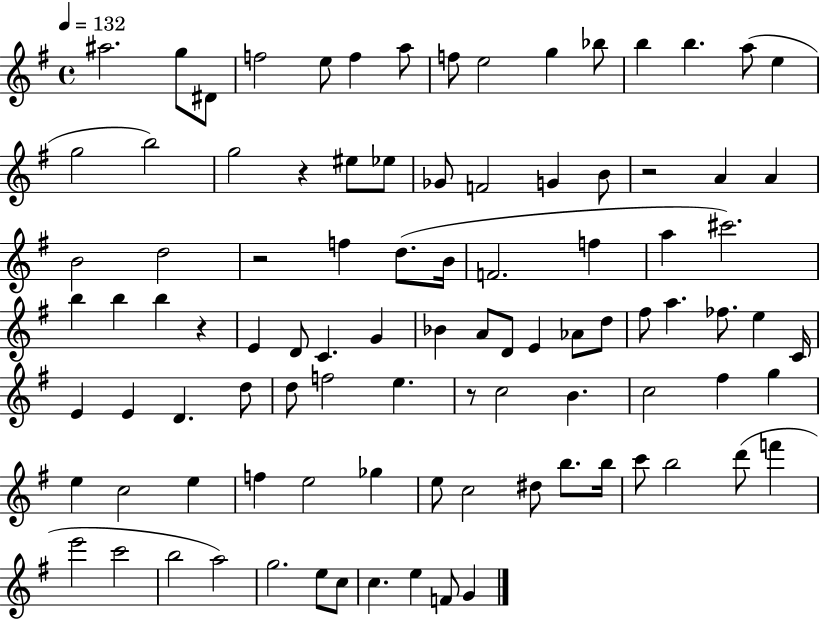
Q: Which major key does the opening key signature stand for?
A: G major